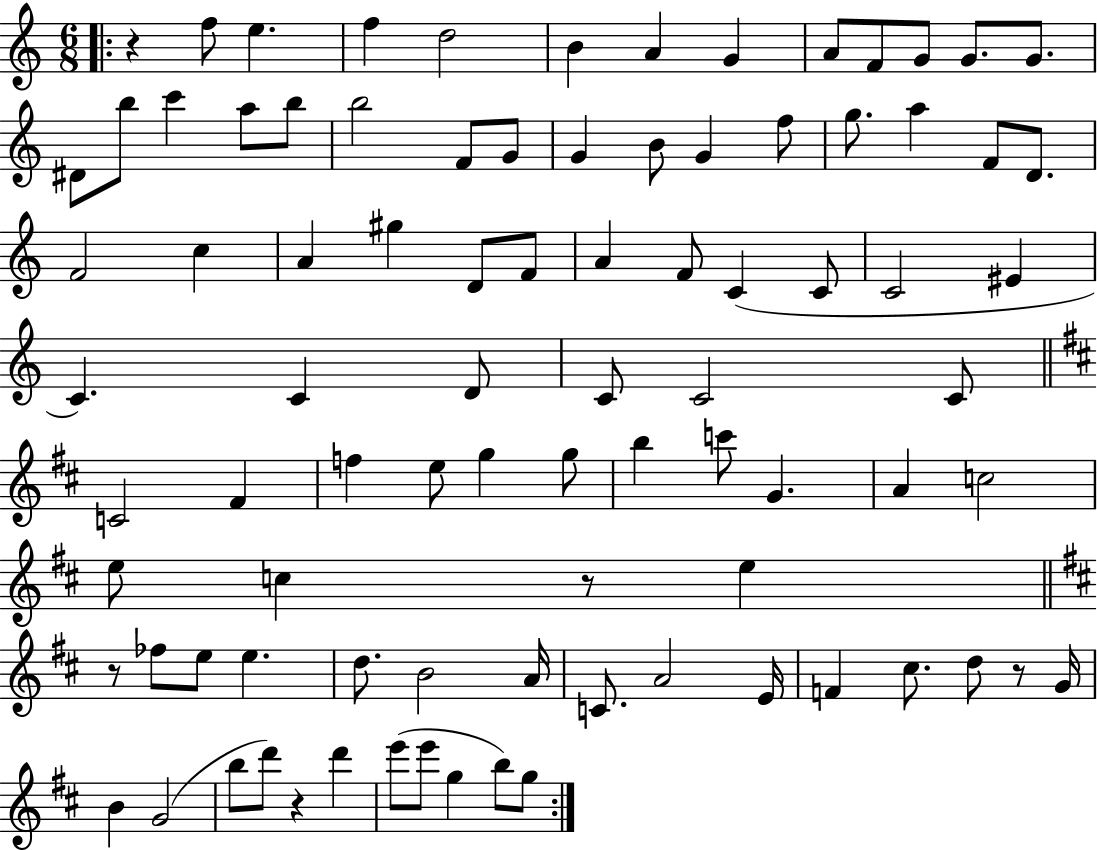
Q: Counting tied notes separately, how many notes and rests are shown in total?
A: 88